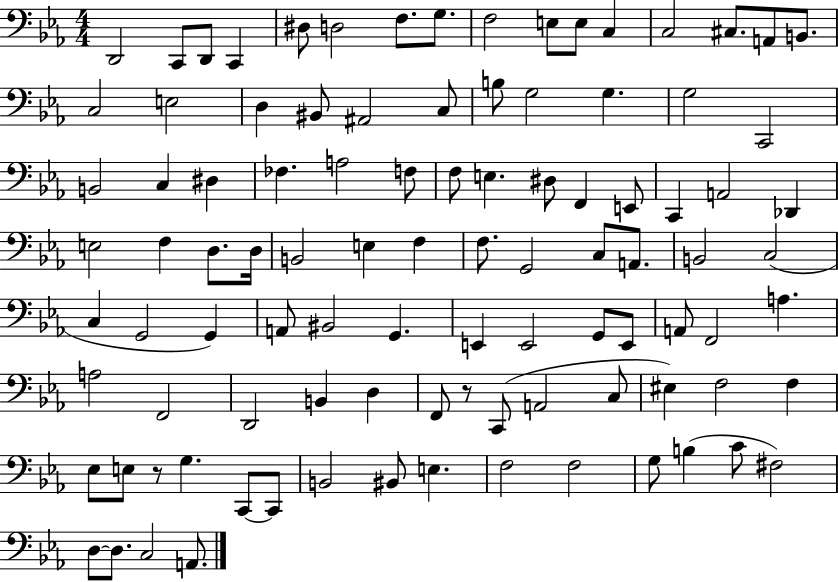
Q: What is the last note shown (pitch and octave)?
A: A2